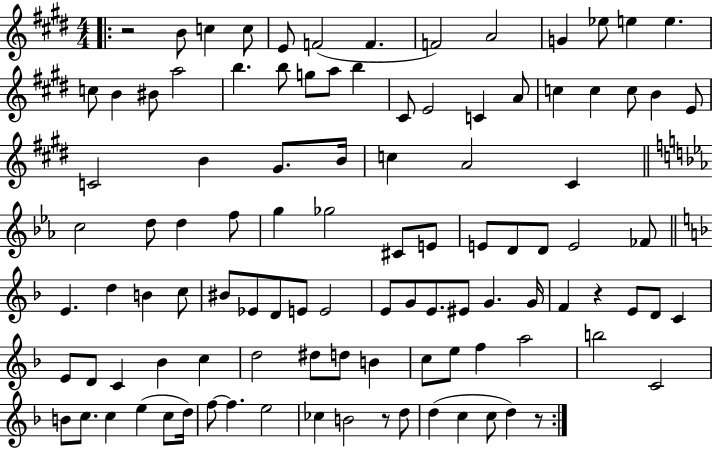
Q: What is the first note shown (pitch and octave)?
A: B4